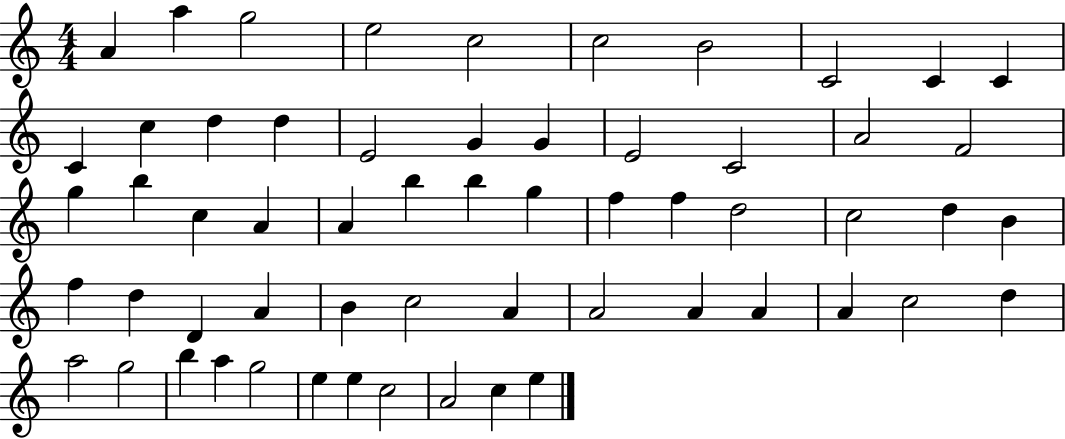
A4/q A5/q G5/h E5/h C5/h C5/h B4/h C4/h C4/q C4/q C4/q C5/q D5/q D5/q E4/h G4/q G4/q E4/h C4/h A4/h F4/h G5/q B5/q C5/q A4/q A4/q B5/q B5/q G5/q F5/q F5/q D5/h C5/h D5/q B4/q F5/q D5/q D4/q A4/q B4/q C5/h A4/q A4/h A4/q A4/q A4/q C5/h D5/q A5/h G5/h B5/q A5/q G5/h E5/q E5/q C5/h A4/h C5/q E5/q